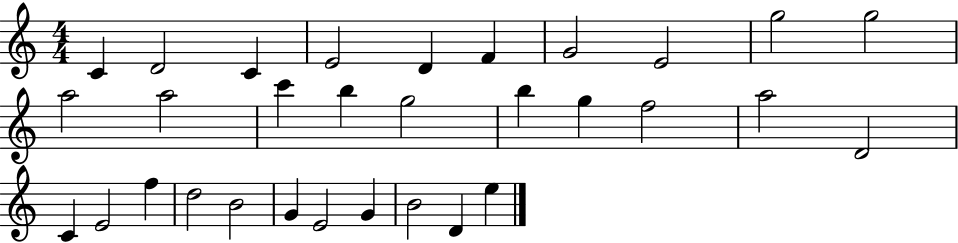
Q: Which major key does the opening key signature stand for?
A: C major